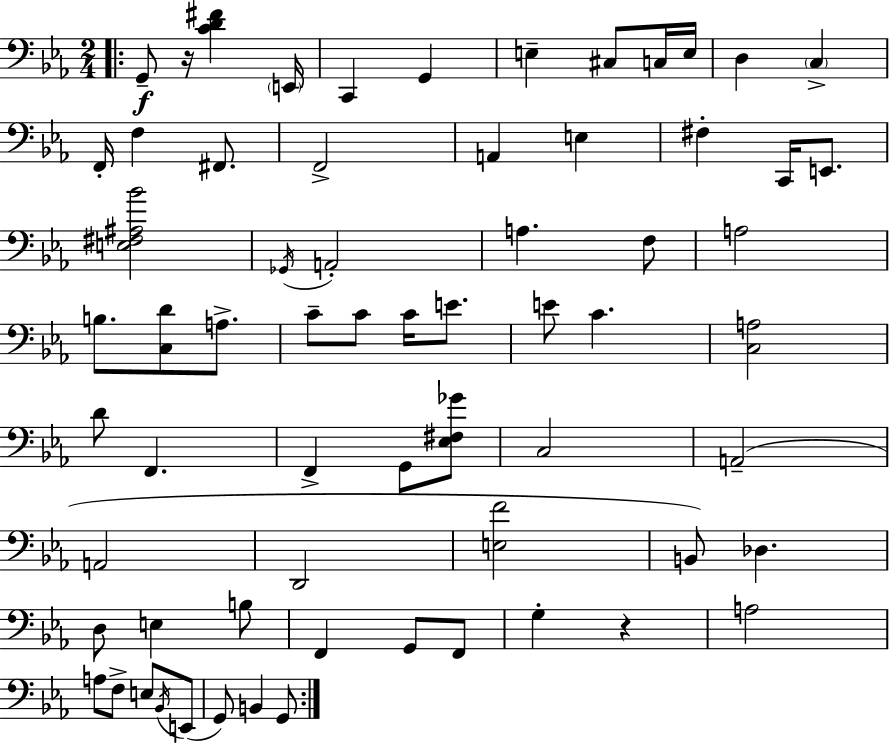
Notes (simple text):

G2/e R/s [C4,D4,F#4]/q E2/s C2/q G2/q E3/q C#3/e C3/s E3/s D3/q C3/q F2/s F3/q F#2/e. F2/h A2/q E3/q F#3/q C2/s E2/e. [E3,F#3,A#3,Bb4]/h {Gb2/s} A2/h A3/q. F3/e A3/h B3/e. [C3,D4]/e A3/e. C4/e C4/e C4/s E4/e. E4/e C4/q. [C3,A3]/h D4/e F2/q. F2/q G2/e [Eb3,F#3,Gb4]/e C3/h A2/h A2/h D2/h [E3,F4]/h B2/e Db3/q. D3/e E3/q B3/e F2/q G2/e F2/e G3/q R/q A3/h A3/e F3/e E3/e {Bb2/s} E2/e G2/e B2/q G2/e